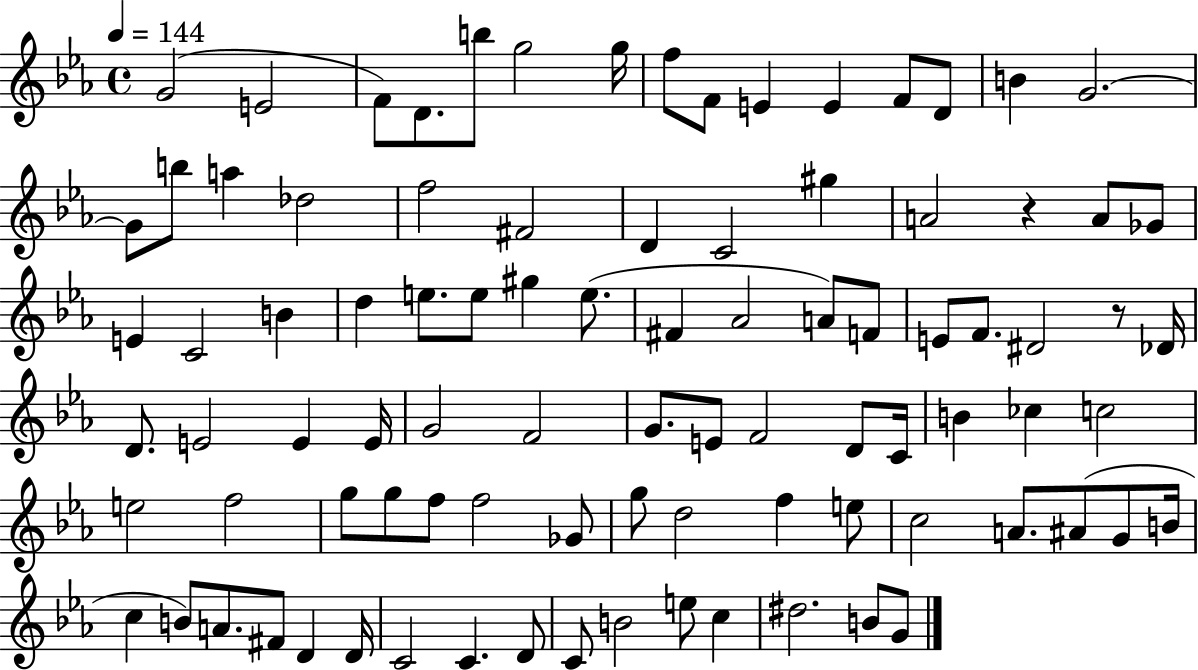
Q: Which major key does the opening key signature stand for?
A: Eb major